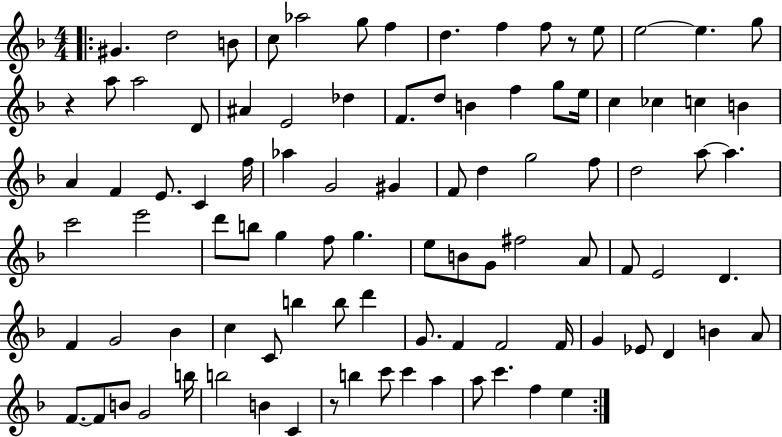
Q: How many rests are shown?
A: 3